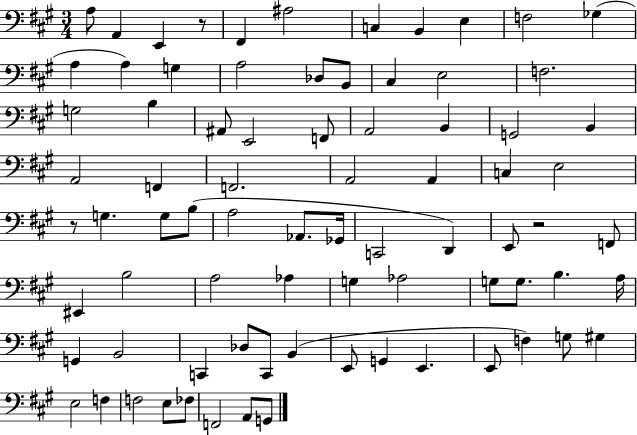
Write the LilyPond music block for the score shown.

{
  \clef bass
  \numericTimeSignature
  \time 3/4
  \key a \major
  a8 a,4 e,4 r8 | fis,4 ais2 | c4 b,4 e4 | f2 ges4( | \break a4 a4) g4 | a2 des8 b,8 | cis4 e2 | f2. | \break g2 b4 | ais,8 e,2 f,8 | a,2 b,4 | g,2 b,4 | \break a,2 f,4 | f,2. | a,2 a,4 | c4 e2 | \break r8 g4. g8 b8( | a2 aes,8. ges,16 | c,2 d,4) | e,8 r2 f,8 | \break eis,4 b2 | a2 aes4 | g4 aes2 | g8 g8. b4. a16 | \break g,4 b,2 | c,4 des8 c,8 b,4( | e,8 g,4 e,4. | e,8 f4) g8 gis4 | \break e2 f4 | f2 e8 fes8 | f,2 a,8 g,8 | \bar "|."
}